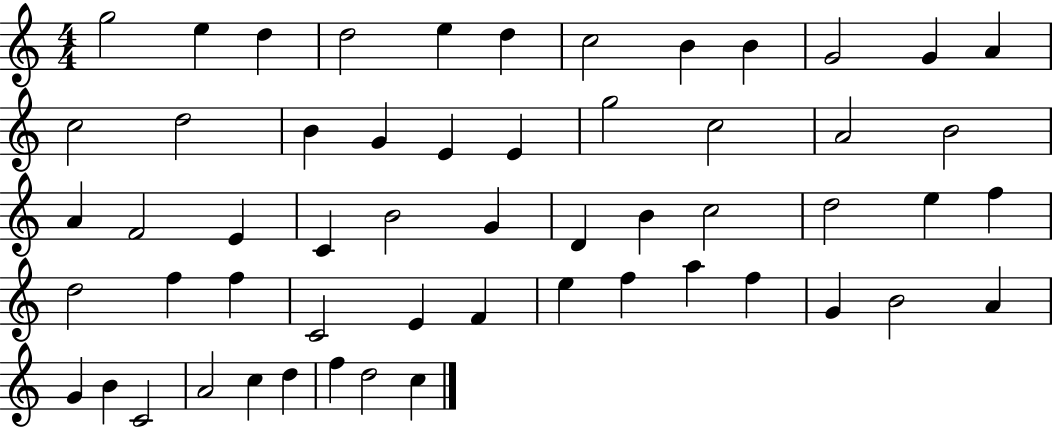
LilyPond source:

{
  \clef treble
  \numericTimeSignature
  \time 4/4
  \key c \major
  g''2 e''4 d''4 | d''2 e''4 d''4 | c''2 b'4 b'4 | g'2 g'4 a'4 | \break c''2 d''2 | b'4 g'4 e'4 e'4 | g''2 c''2 | a'2 b'2 | \break a'4 f'2 e'4 | c'4 b'2 g'4 | d'4 b'4 c''2 | d''2 e''4 f''4 | \break d''2 f''4 f''4 | c'2 e'4 f'4 | e''4 f''4 a''4 f''4 | g'4 b'2 a'4 | \break g'4 b'4 c'2 | a'2 c''4 d''4 | f''4 d''2 c''4 | \bar "|."
}